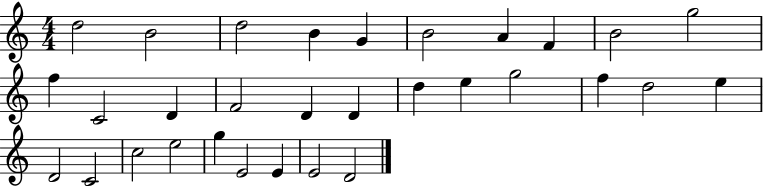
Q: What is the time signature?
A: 4/4